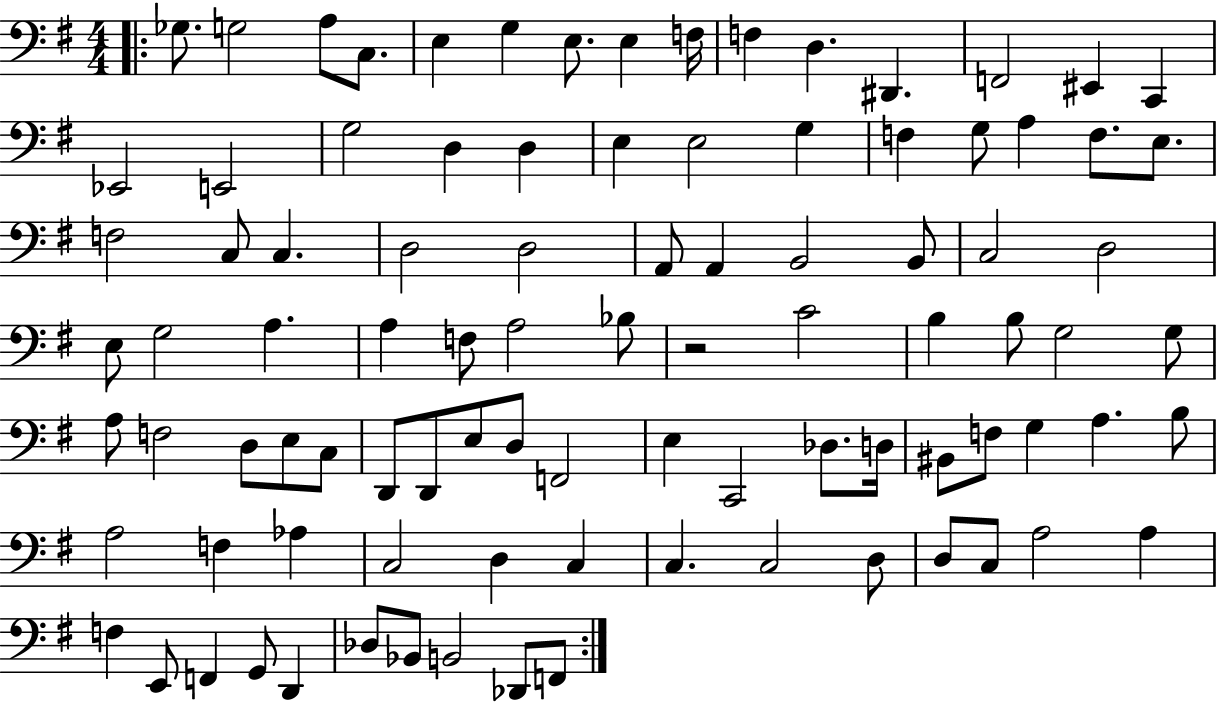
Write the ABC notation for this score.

X:1
T:
M:4/4
L:1/8
K:G clef=bass
|: _G,3/2 =G,4 A, C,3/2 | E,2 G,2 E,3/2 E,2 =F,/2 | =F,2 D,3 ^D,,3 | =F,,4 ^E,,2 C,,2 |
_E,,4 =E,,4 | G,4 D,2 D,2 | E,2 E,4 G,2 | =F,2 G, A,2 =F,3/2 E,3/2 |
=F,4 C, C,3 | D,4 D,4 | A,, A,,2 B,,4 B,, | C,4 D,4 |
E, G,4 A,3 | A,2 =F, A,4 _B, | z4 C4 | B,2 B, G,4 G, |
A, =F,4 D, E, C, | D,, D,, E, D, =F,,4 | E,2 C,,4 _D,3/2 =D,/2 | ^B,, =F, G,2 A,3 =B, |
A,4 =F,2 _A,2 | C,4 D,2 C,2 | C,3 C,4 D, | D, C, A,4 A,2 |
=F,2 E,, =F,,2 G,, D,,2 | _D, _B,, =B,,4 _D,, =F,, :|